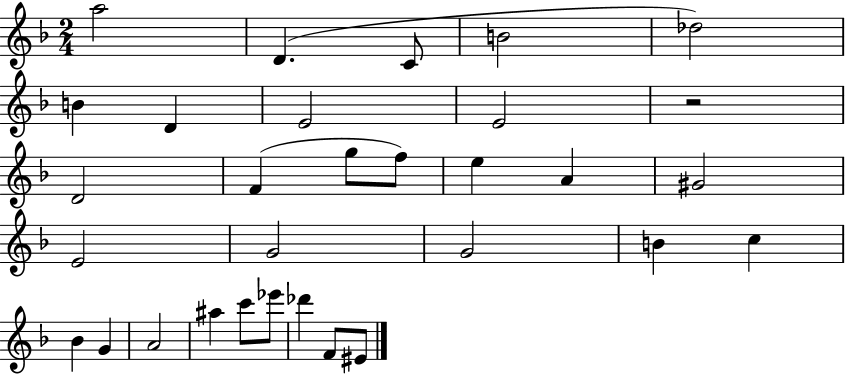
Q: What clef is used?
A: treble